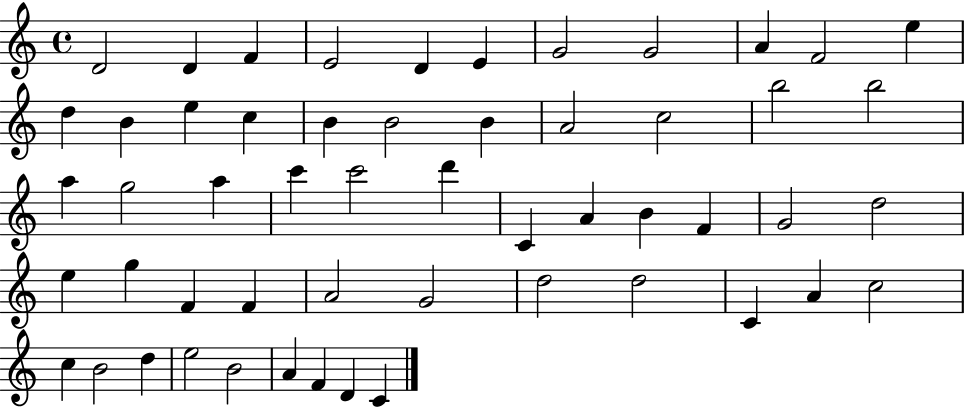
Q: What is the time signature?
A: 4/4